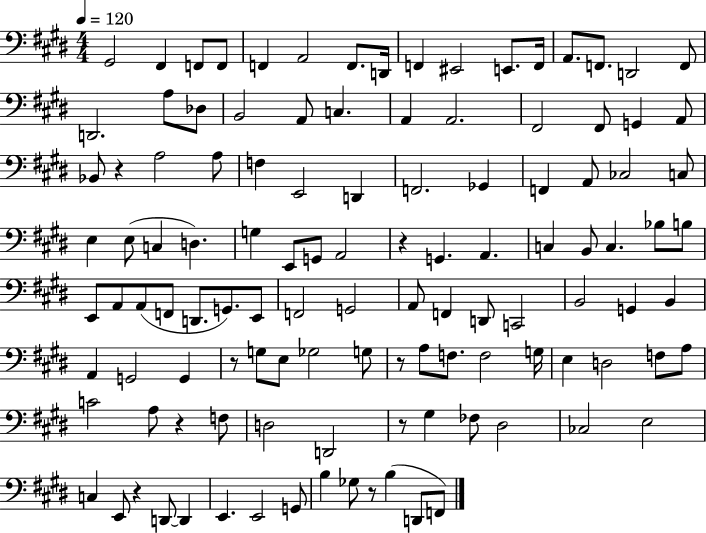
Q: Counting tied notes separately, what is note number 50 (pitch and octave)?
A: A2